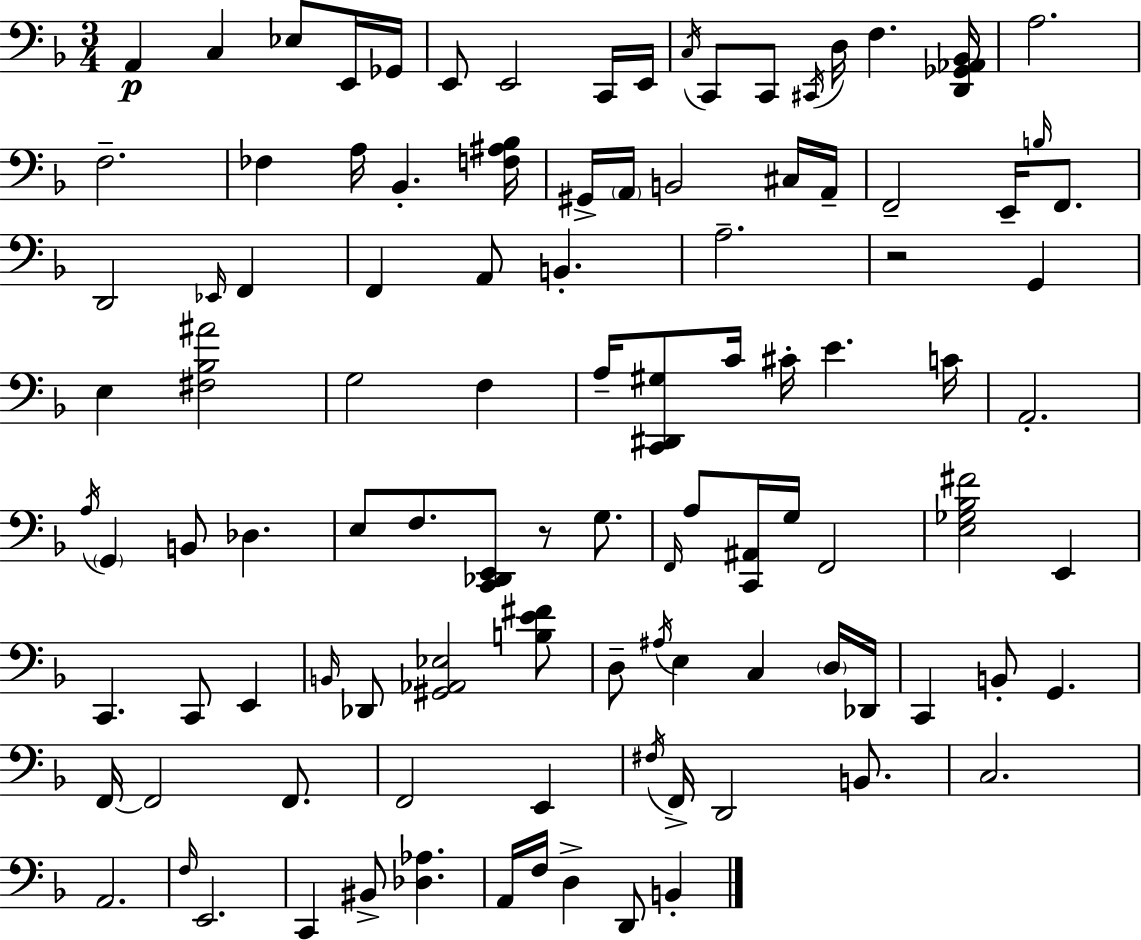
A2/q C3/q Eb3/e E2/s Gb2/s E2/e E2/h C2/s E2/s {C3/s} C2/e C2/e {C#2/s} D3/s F3/q. [D2,Gb2,Ab2,Bb2]/s A3/h. F3/h. Fb3/q A3/s Bb2/q. [F3,A#3,Bb3]/s G#2/s A2/s B2/h C#3/s A2/s F2/h E2/s {B3/s} F2/e. D2/h {Eb2/s} F2/q F2/q A2/e B2/q. A3/h. R/h G2/q E3/q [F#3,Bb3,A#4]/h G3/h F3/q A3/s [C2,D#2,G#3]/e C4/s C#4/s E4/q. C4/s A2/h. {A3/s} G2/q B2/e Db3/q. E3/e F3/e. [C2,Db2,E2]/e R/e G3/e. {F2/s} A3/e [C2,A#2]/s G3/s F2/h [E3,Gb3,Bb3,F#4]/h E2/q C2/q. C2/e E2/q {B2/s} Db2/e [G#2,Ab2,Eb3]/h [B3,E4,F#4]/e D3/e {A#3/s} E3/q C3/q D3/s Db2/s C2/q B2/e G2/q. F2/s F2/h F2/e. F2/h E2/q {F#3/s} F2/s D2/h B2/e. C3/h. A2/h. {F3/s} E2/h. C2/q B#2/e [Db3,Ab3]/q. A2/s F3/s D3/q D2/e B2/q